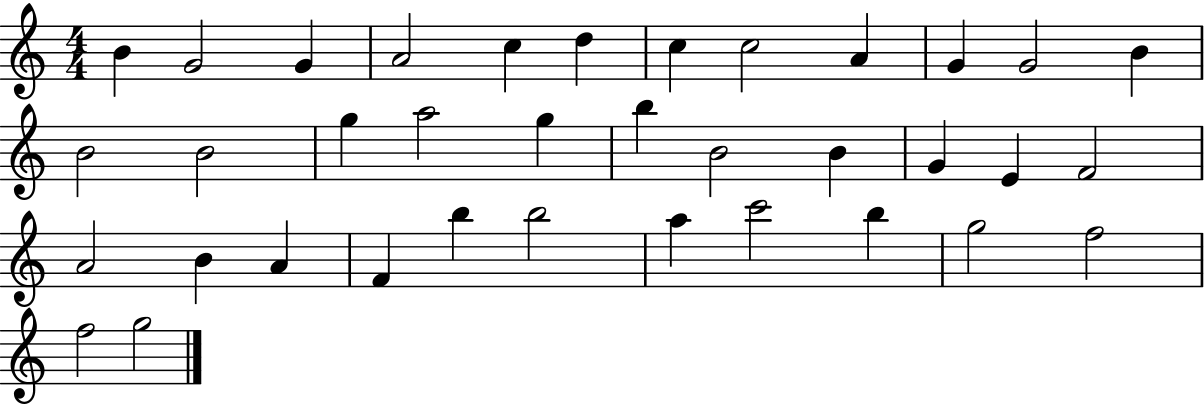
B4/q G4/h G4/q A4/h C5/q D5/q C5/q C5/h A4/q G4/q G4/h B4/q B4/h B4/h G5/q A5/h G5/q B5/q B4/h B4/q G4/q E4/q F4/h A4/h B4/q A4/q F4/q B5/q B5/h A5/q C6/h B5/q G5/h F5/h F5/h G5/h